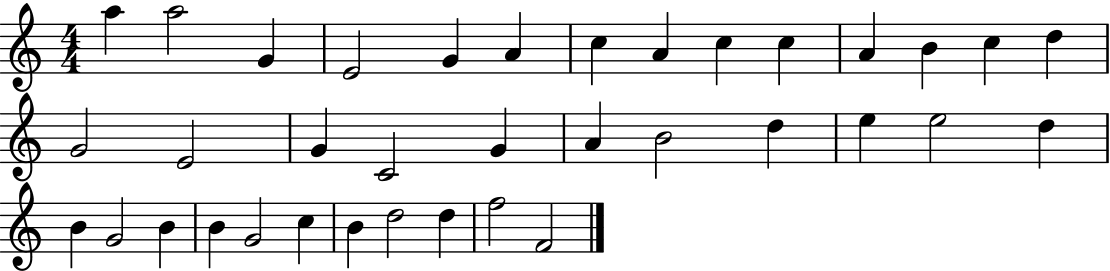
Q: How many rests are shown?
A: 0